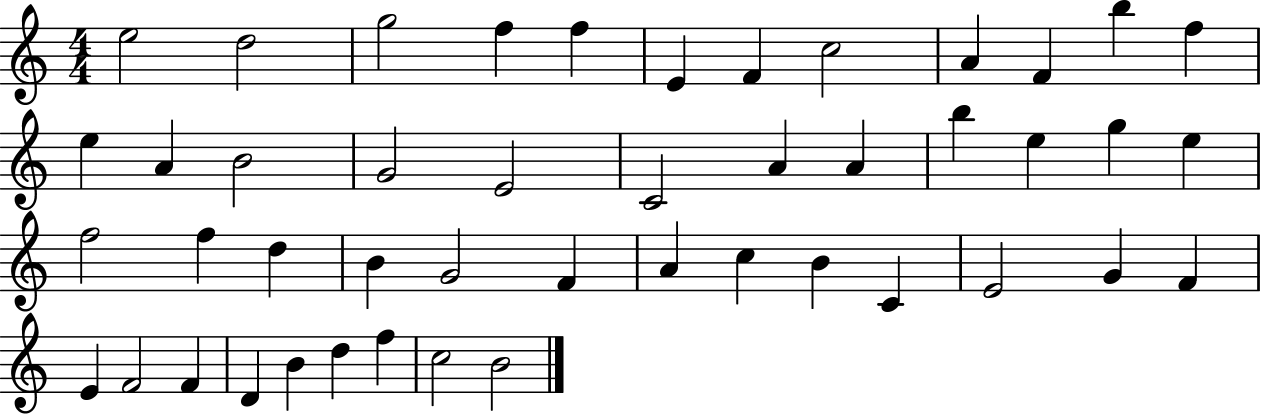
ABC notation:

X:1
T:
M:4/4
L:1/8
K:C
e4 d4 | g4 f2 f2 | E2 F2 c4 | A2 F2 b2 f2 |
e2 A2 B4 | G4 E4 | C4 A2 A2 | b2 e2 g2 e2 |
f4 f2 d2 | B2 G4 F2 | A2 c2 B2 C2 | E4 G2 F2 |
E2 F4 F2 | D2 B2 d2 f2 | c4 B4 |]